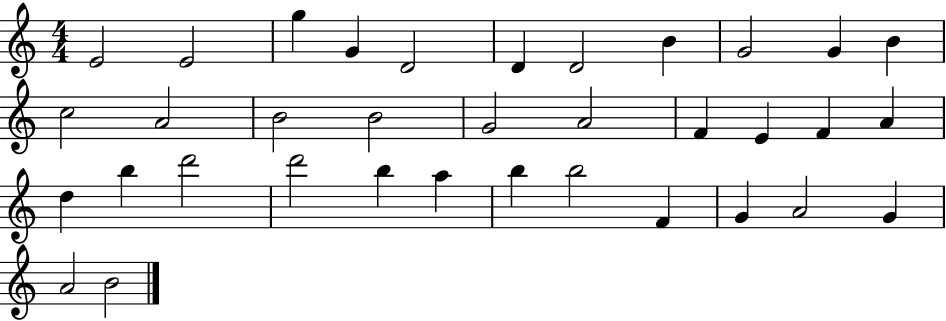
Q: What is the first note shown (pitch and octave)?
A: E4